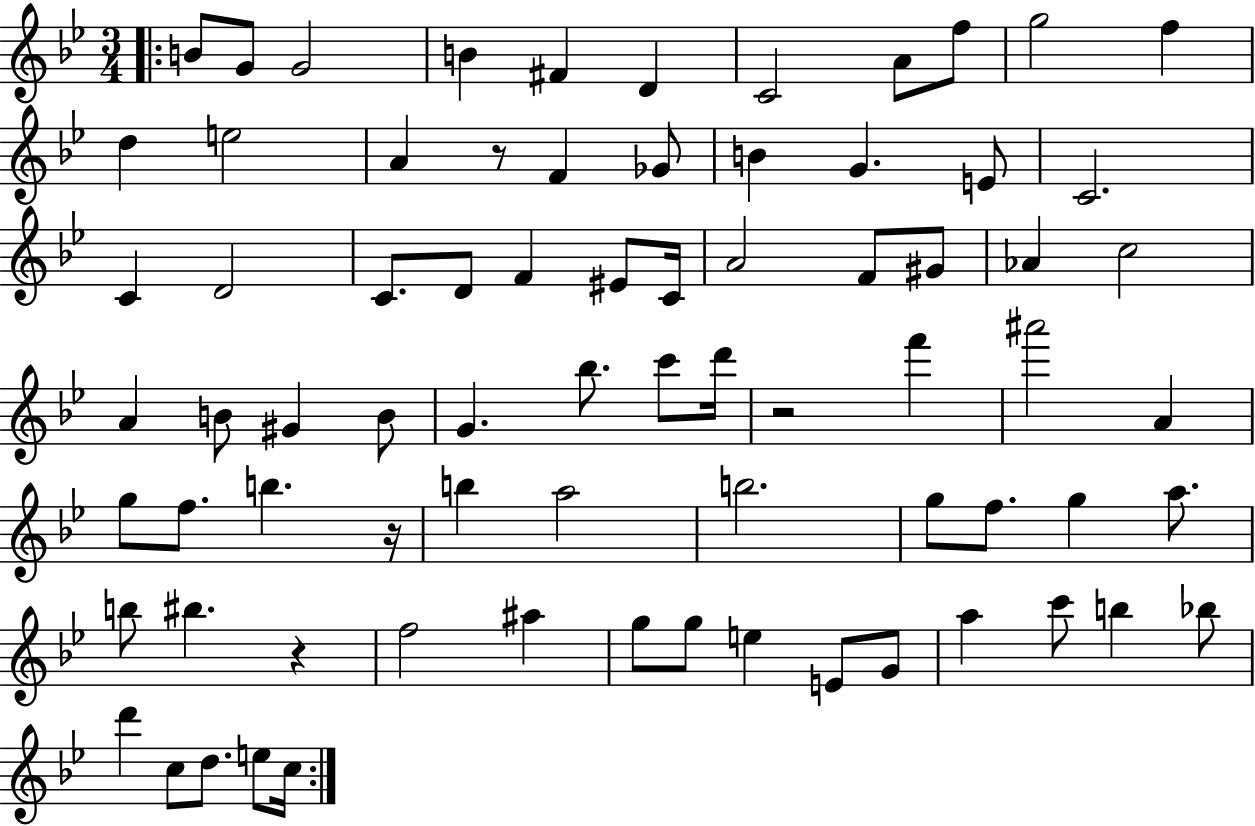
{
  \clef treble
  \numericTimeSignature
  \time 3/4
  \key bes \major
  \repeat volta 2 { \bar ".|:" b'8 g'8 g'2 | b'4 fis'4 d'4 | c'2 a'8 f''8 | g''2 f''4 | \break d''4 e''2 | a'4 r8 f'4 ges'8 | b'4 g'4. e'8 | c'2. | \break c'4 d'2 | c'8. d'8 f'4 eis'8 c'16 | a'2 f'8 gis'8 | aes'4 c''2 | \break a'4 b'8 gis'4 b'8 | g'4. bes''8. c'''8 d'''16 | r2 f'''4 | ais'''2 a'4 | \break g''8 f''8. b''4. r16 | b''4 a''2 | b''2. | g''8 f''8. g''4 a''8. | \break b''8 bis''4. r4 | f''2 ais''4 | g''8 g''8 e''4 e'8 g'8 | a''4 c'''8 b''4 bes''8 | \break d'''4 c''8 d''8. e''8 c''16 | }
}